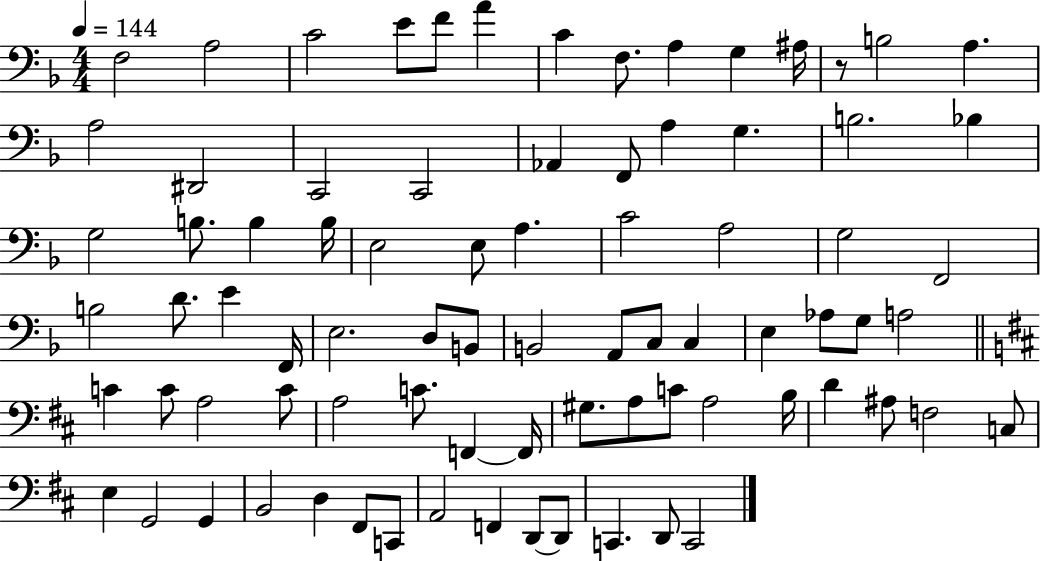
{
  \clef bass
  \numericTimeSignature
  \time 4/4
  \key f \major
  \tempo 4 = 144
  f2 a2 | c'2 e'8 f'8 a'4 | c'4 f8. a4 g4 ais16 | r8 b2 a4. | \break a2 dis,2 | c,2 c,2 | aes,4 f,8 a4 g4. | b2. bes4 | \break g2 b8. b4 b16 | e2 e8 a4. | c'2 a2 | g2 f,2 | \break b2 d'8. e'4 f,16 | e2. d8 b,8 | b,2 a,8 c8 c4 | e4 aes8 g8 a2 | \break \bar "||" \break \key d \major c'4 c'8 a2 c'8 | a2 c'8. f,4~ f,16 | gis8. a8 c'8 a2 b16 | d'4 ais8 f2 c8 | \break e4 g,2 g,4 | b,2 d4 fis,8 c,8 | a,2 f,4 d,8~ d,8 | c,4. d,8 c,2 | \break \bar "|."
}